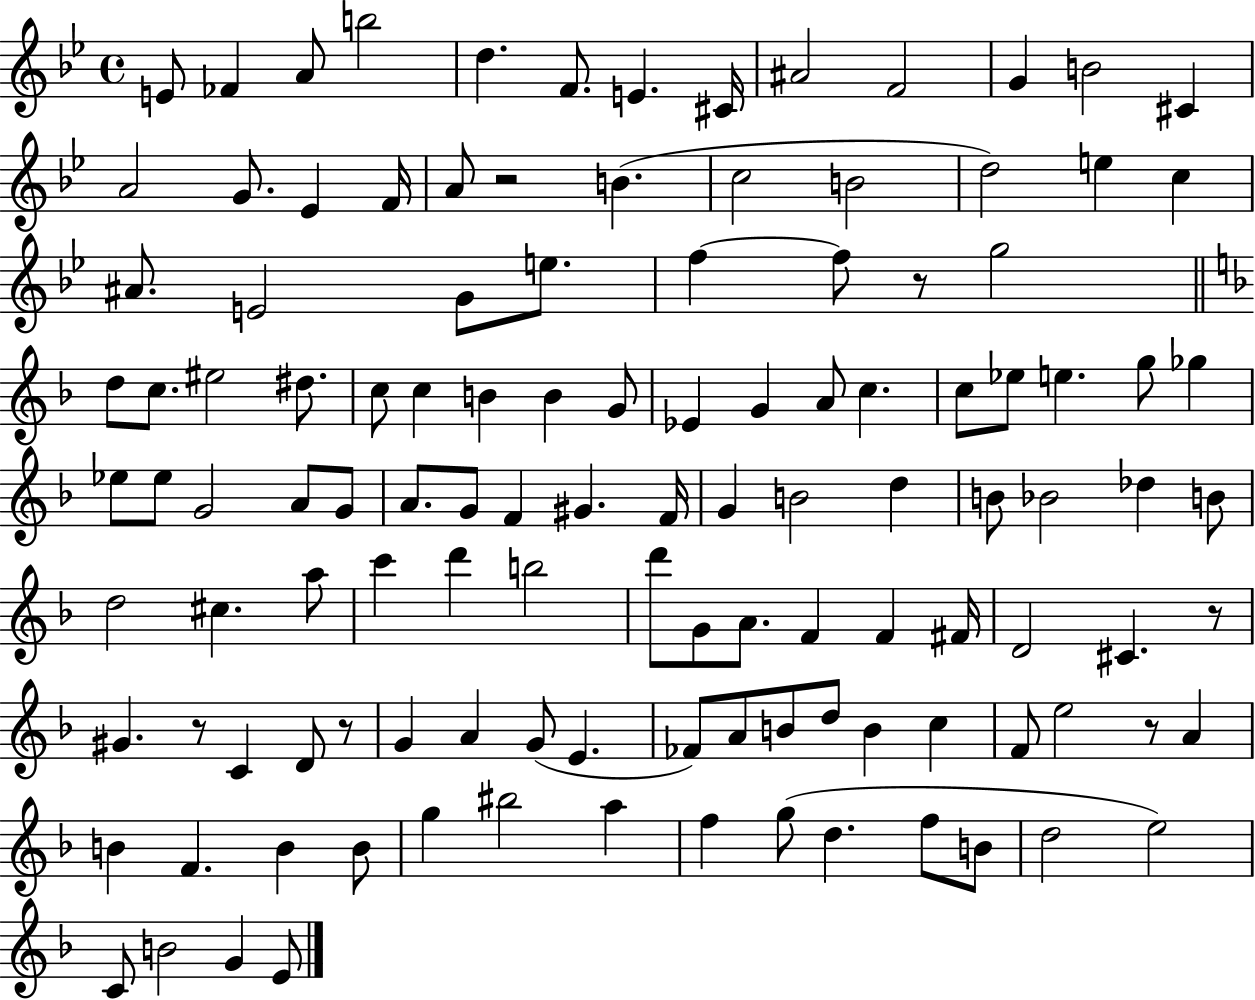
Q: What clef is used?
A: treble